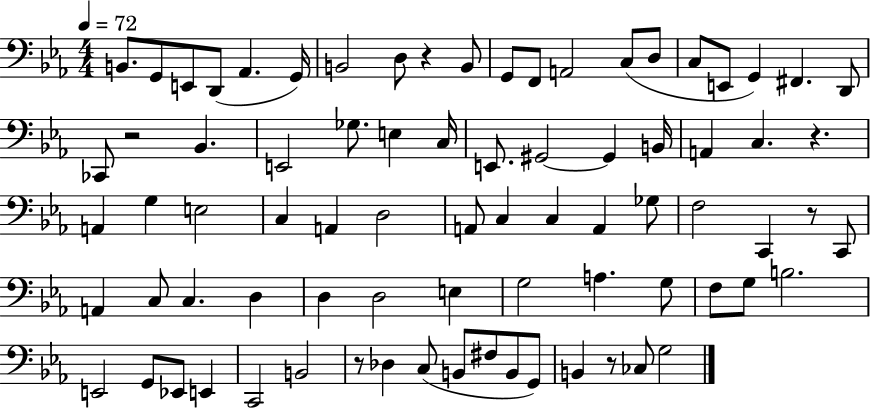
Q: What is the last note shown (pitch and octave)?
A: G3